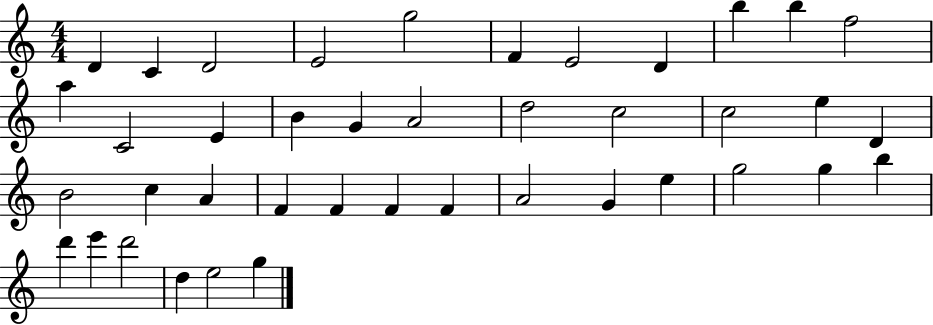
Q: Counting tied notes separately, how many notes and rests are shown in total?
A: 41